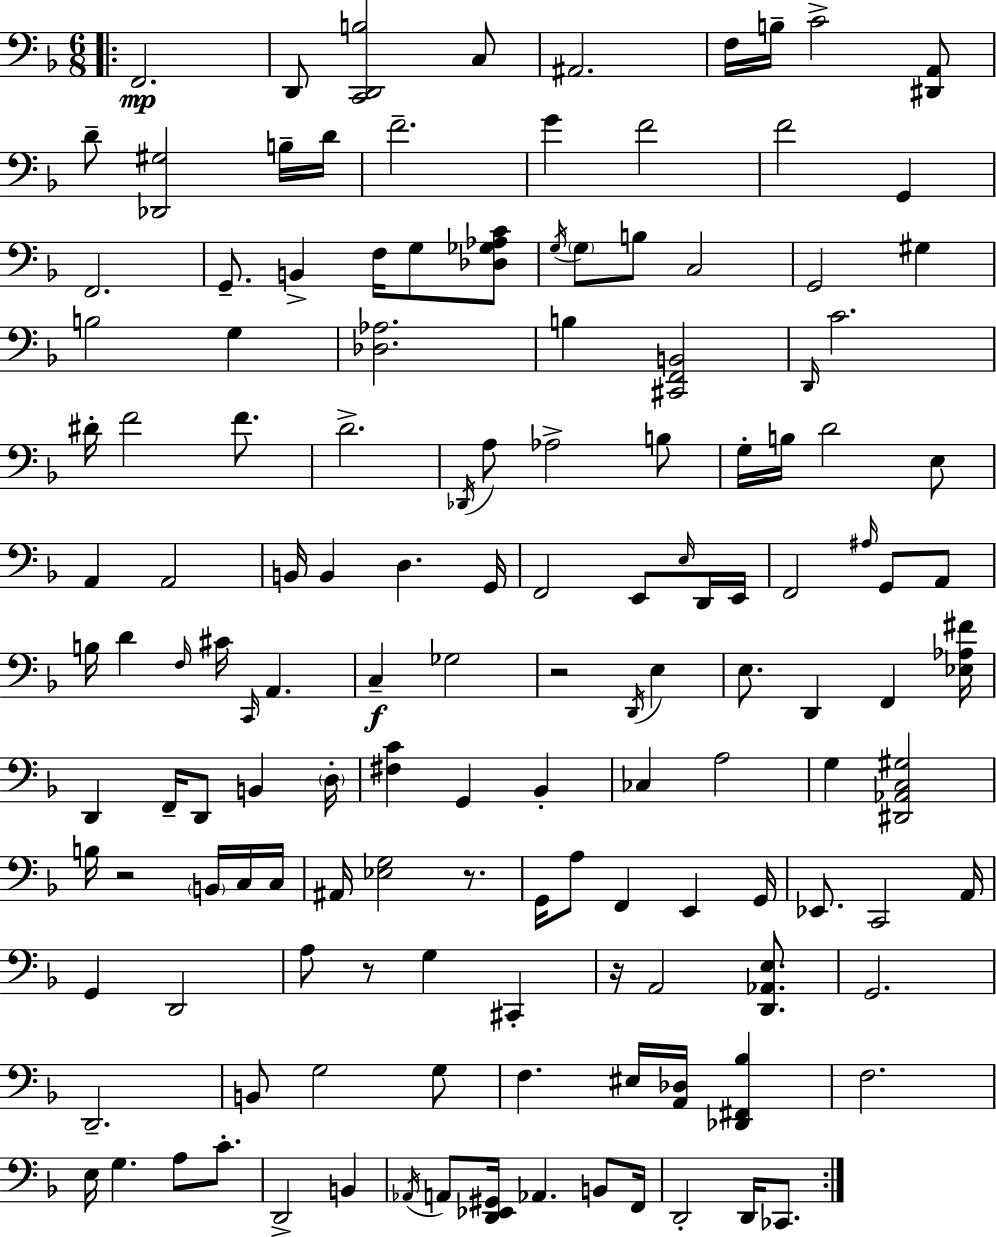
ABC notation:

X:1
T:
M:6/8
L:1/8
K:Dm clef=bass
|: !mp!F,,6 | D,, [C,,D,,=B,]4 C, | ^A,,6 | F,/2 !tenuto!=B,/2 !accent!C4 [^D,,A,,] |
!tenuto!D [_D,,^G,]4 !tenuto!=B,/2 =D/2 | !tenuto!F6 | G2 F4 | F4 G,,2 |
F,,6 | !tenuto!G,,3/2 !accent!=B,,2 F,/2 G, [_D,_G,_A,C] | {/G,/2} G, =B, C,4 | G,,4 ^G,2 |
=B,4 G,2 | [_D,_A,]6 | =B,2 [^C,,F,,=B,,]4 | {D,,/2} C6 |
.^D/2 F4 F3/2 | !accent!D6 | {/_D,,/2} A, !accent!_A,4 =B, | .G,/2 =B,/2 D4 E, |
A,,2 A,,4 | =B,,/2 =B,,2 D,3 G,,/2 | F,,4 E,, {E,/2} D,,/2 E,,/2 | F,,4 {^A,/2} G,, =A,, |
=B,/2 D2 {F,/2} ^C/2 {=C,,/2} A,,3 | !f!!tenuto!C,2 _G,4 | z4 {/D,,/2} E,2 | E,3/2 D,,2 F,,2 [_E,_A,^F]/2 |
D,,2 !tenuto!F,,/2 D,, =B,,2 .D,/2 | [^F,C]2 G,,2 .B,,2 | _C,2 A,4 | G,2 [^D,,_A,,C,^G,]4 |
=B,/2 z4 =B,,/2 C,/2 C,/2 | ^A,,/2 [_E,G,]4 z3/2 | G,,/2 A, F,,2 E,,2 G,,/2 | _E,,3/2 C,,4 A,,/2 |
G,,2 D,,4 | A, z G,2 .^C,,2 | z/2 A,,4 [D,,_A,,E,]3/2 | G,,6 |
!tenuto!D,,6 | =B,, G,4 G, | F,3 ^E,/2 [A,,_D,]/2 [_D,,^F,,B,]2 | F,6 |
E,/2 G,3 A, .C3/2 | !accent!D,,4 =B,,2 | {/_A,,/2} =A,, [D,,_E,,^G,,]/2 _A,,3 =B,, F,,/2 | .D,,4 D,,/2 _C,,3/2 :|